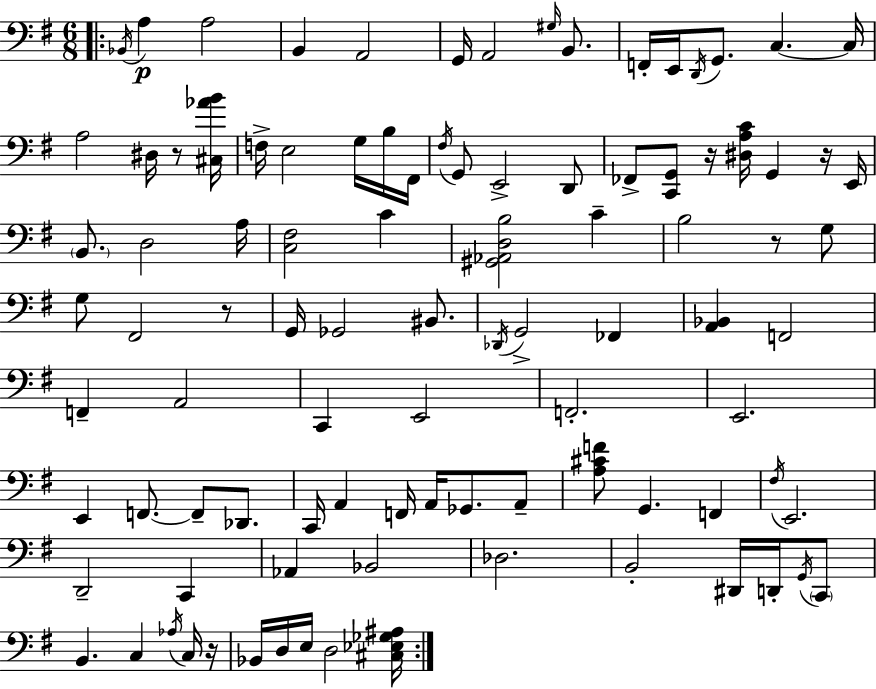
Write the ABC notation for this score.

X:1
T:
M:6/8
L:1/8
K:Em clef=bass
|: {/_B,,/2} !p!A,2 A,4 | B,,2 A,,4 | G,,/2 A,,4 {^G,/2} B,,3/2 | .=F,,/2 E,,/2 {/D,,/2} G,,3/2 C,3- C,/2 |
A,4 ^D,/2 z [^C,_AB]/2 | !accent!=F,/2 E,4 G,/2 B,/2 ^F,,/2 | {/F,/2} G,, !accent!E,,4 D,, | !accent!_F,, [C,,G,,] z/2 [^D,A,C]/2 G,,2 z/2 E,,/2 |
B,,3/2 D,4 A,/2 | [C,F,]4 C2 | [^G,,_A,,D,B,]4 !tenuto!C2 | B,4 z G, |
G, F,,4 z | G,,/2 _G,,4 ^B,,3/2 | {/_D,,/2} !accent!G,,4 _F,,2 | [A,,_B,,]2 =F,,4 |
!tenuto!=F,,2 A,,4 | C,,2 E,,4 | .=F,,6 | E,,6 |
E,,2 =F,,3/2- !tenuto!=F,, _D,,3/2 | C,,/2 A,,2 =F,,/2 A,,/2 _G,,3/2 !tenuto!A,, | [A,^C=F] G,,3 =F,,2 | {/F,/2} E,,6 |
!tenuto!D,,4 C,,2 | _A,,2 _B,,4 | _D,6 | .B,,4 ^D,,/2 .=D,,/2 {/G,,/2} C,, |
B,,3 C,2 {/_A,/2} C,/2 z/2 | _B,,/2 D,/2 E,/2 D,4 [^C,_E,_G,^A,]/2 :|